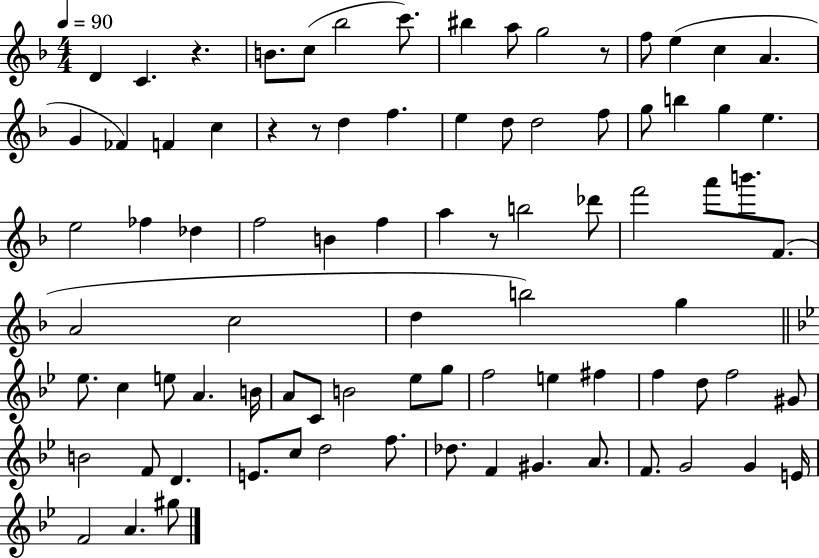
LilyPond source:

{
  \clef treble
  \numericTimeSignature
  \time 4/4
  \key f \major
  \tempo 4 = 90
  d'4 c'4. r4. | b'8. c''8( bes''2 c'''8.) | bis''4 a''8 g''2 r8 | f''8 e''4( c''4 a'4. | \break g'4 fes'4) f'4 c''4 | r4 r8 d''4 f''4. | e''4 d''8 d''2 f''8 | g''8 b''4 g''4 e''4. | \break e''2 fes''4 des''4 | f''2 b'4 f''4 | a''4 r8 b''2 des'''8 | f'''2 a'''8 b'''8. f'8.( | \break a'2 c''2 | d''4 b''2) g''4 | \bar "||" \break \key bes \major ees''8. c''4 e''8 a'4. b'16 | a'8 c'8 b'2 ees''8 g''8 | f''2 e''4 fis''4 | f''4 d''8 f''2 gis'8 | \break b'2 f'8 d'4. | e'8. c''8 d''2 f''8. | des''8. f'4 gis'4. a'8. | f'8. g'2 g'4 e'16 | \break f'2 a'4. gis''8 | \bar "|."
}